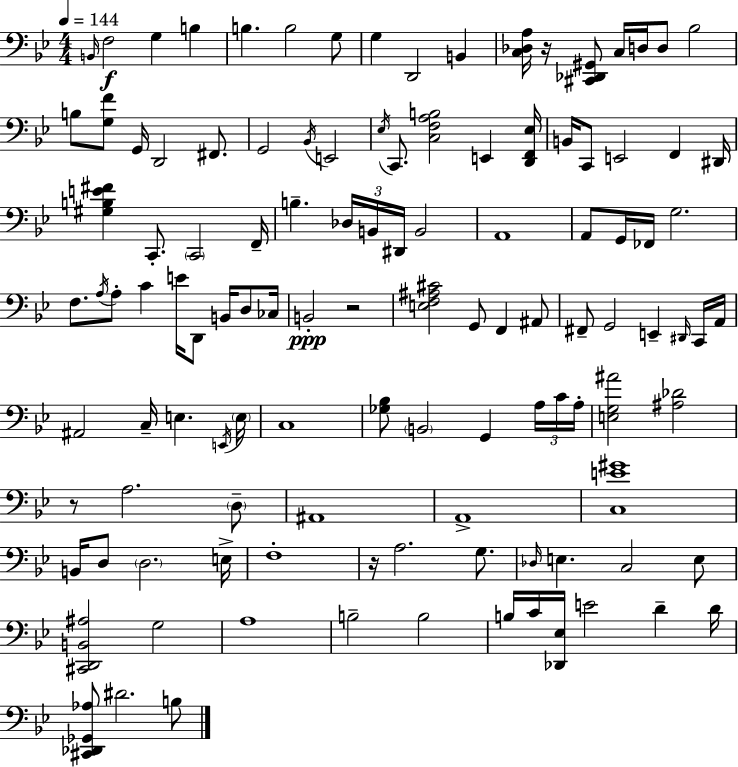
{
  \clef bass
  \numericTimeSignature
  \time 4/4
  \key g \minor
  \tempo 4 = 144
  \grace { b,16 }\f f2 g4 b4 | b4. b2 g8 | g4 d,2 b,4 | <c des a>16 r16 <cis, des, gis,>8 c16 d16 d8 bes2 | \break b8 <g f'>8 g,16 d,2 fis,8. | g,2 \acciaccatura { bes,16 } e,2 | \acciaccatura { ees16 } c,8. <c f a b>2 e,4 <d, f, ees>16 | b,16 c,8 e,2 f,4 dis,16 | \break <gis b e' fis'>4 c,8.-. \parenthesize c,2 f,16-- | b4.-- \tuplet 3/2 { des16 b,16 dis,16 } b,2 | a,1 | a,8 g,16 fes,16 g2. | \break f8. \acciaccatura { a16 } a8-. c'4 e'16 d,8 b,16 d8 ces16 | b,2-.\ppp r2 | <e f ais cis'>2 g,8 f,4 ais,8 | fis,8-- g,2 e,4-- \grace { dis,16 } c,16 a,16 | \break ais,2 c16-- e4. \acciaccatura { e,16 } \parenthesize e16 | c1 | <ges bes>8 \parenthesize b,2 g,4 \tuplet 3/2 { a16 c'16 a16-. } | <e g ais'>2 <ais des'>2 | \break r8 a2. \parenthesize d8-- | ais,1 | a,1-> | <c e' gis'>1 | \break b,16 d8 \parenthesize d2. e16-> | f1-. | r16 a2. g8. | \grace { des16 } e4. c2 e8 | \break <cis, d, b, ais>2 g2 | a1 | b2-- b2 | b16 c'16 <des, ees>16 e'2 d'4-- d'16 | \break <cis, des, ges, aes>8 dis'2. b8 | \bar "|."
}